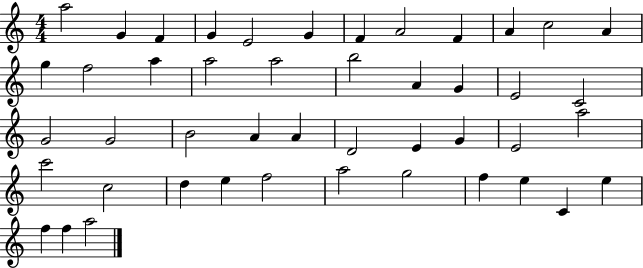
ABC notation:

X:1
T:
M:4/4
L:1/8
K:C
a4 G2 F2 | G2 E4 G2 | F2 A4 F2 | A2 c4 A2 |
g2 f4 a2 | a4 a4 | b4 A2 G2 | E4 C4 |
G4 G4 | B4 A2 A2 | D4 E2 G2 | E4 a4 |
c'4 c4 | d2 e2 f4 | a4 g4 | f2 e2 C2 e2 |
f2 f2 a4 |]